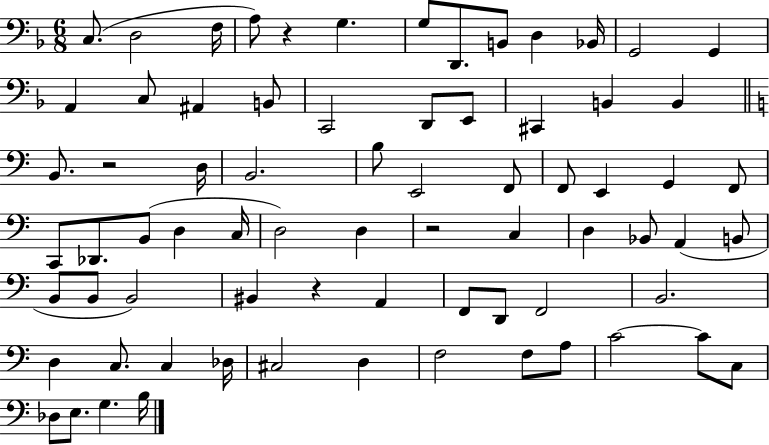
C3/e. D3/h F3/s A3/e R/q G3/q. G3/e D2/e. B2/e D3/q Bb2/s G2/h G2/q A2/q C3/e A#2/q B2/e C2/h D2/e E2/e C#2/q B2/q B2/q B2/e. R/h D3/s B2/h. B3/e E2/h F2/e F2/e E2/q G2/q F2/e C2/e Db2/e. B2/e D3/q C3/s D3/h D3/q R/h C3/q D3/q Bb2/e A2/q B2/e B2/e B2/e B2/h B#2/q R/q A2/q F2/e D2/e F2/h B2/h. D3/q C3/e. C3/q Db3/s C#3/h D3/q F3/h F3/e A3/e C4/h C4/e C3/e Db3/e E3/e. G3/q. B3/s